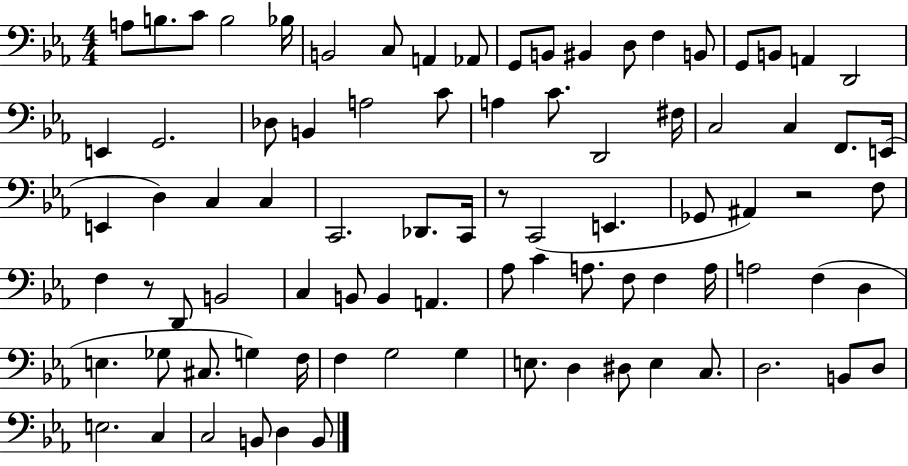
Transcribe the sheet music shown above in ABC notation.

X:1
T:
M:4/4
L:1/8
K:Eb clef=bass
=A, =B,3/2 C =B,4 _B,/2 | =B,,4 C, =A,,2 _A,, | G,, =B,, ^B,,2 D, F,2 =B,, | G,, =B,, =A,,2 D,,4 |
=E,,2 G,,6 | _D, =B,,2 =A,4 C | =A,2 C3/2 D,,4 ^F,/2 | C,4 C,2 F,,3/2 (=E,,/2 |
=E,,2 D,2) C,2 C,2 | C,,6 _D,,3/2 C,,/2 | z (C,,4 =E,,3 | _G,, ^A,,2) z4 F, |
F,2 z D,, =B,,4 | C,2 =B,, =B,,2 =A,,3 | A, C2 =A,3/2 F, F,2 =A,/2 | =A,4 (F,2 D,2 |
=E,3 _G, ^C,3/2 =G,2) F,/2 | F,2 G,4 G,2 | =E,3/2 D,2 ^D, =E,2 C,3/2 | D,6 =B,, D, |
=E,6 C,2 | C,4 =B,, D,2 =B,, |]